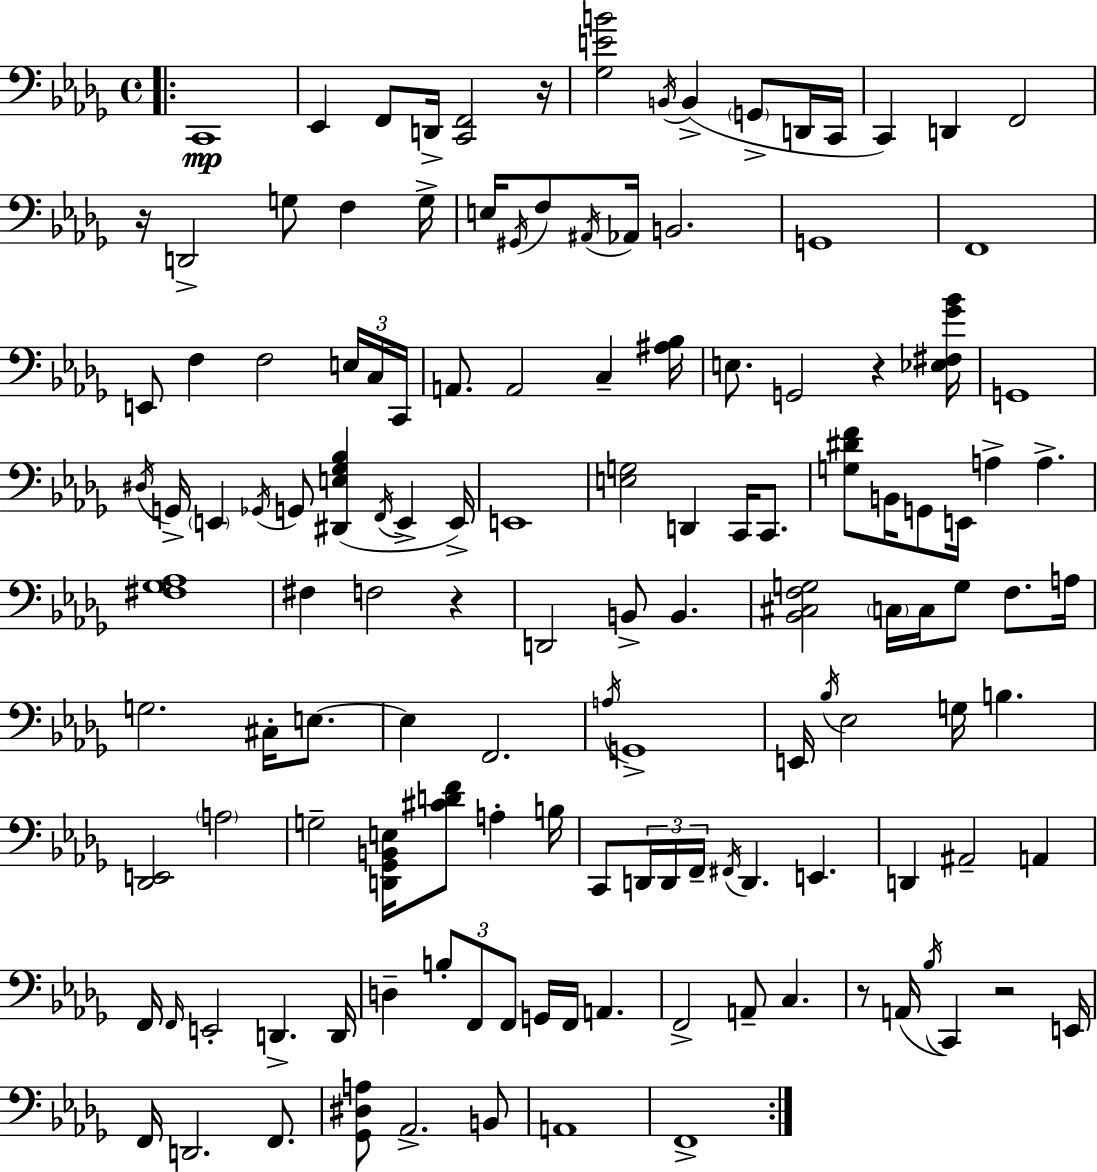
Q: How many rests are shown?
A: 6